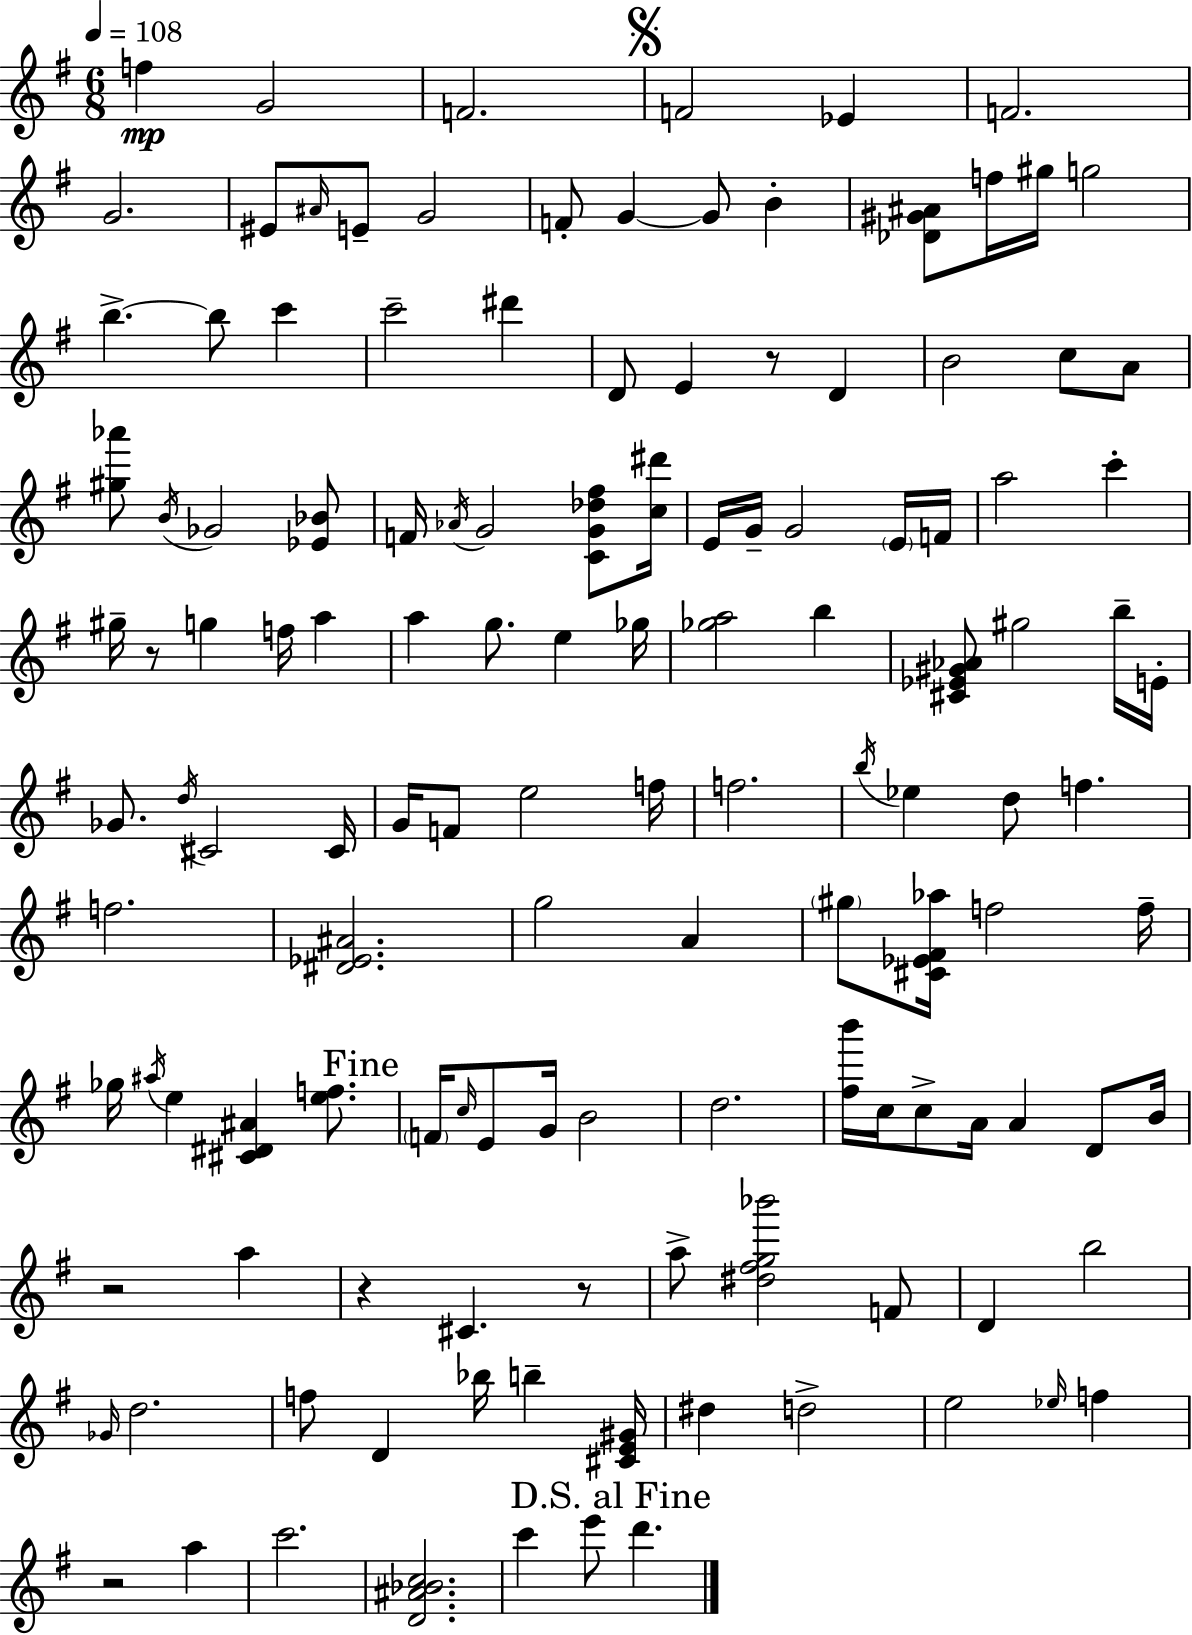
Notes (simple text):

F5/q G4/h F4/h. F4/h Eb4/q F4/h. G4/h. E#4/e {A#4/s} E4/e G4/h F4/e G4/q G4/e B4/q [Db4,G#4,A#4]/e F5/s G#5/s G5/h B5/q. B5/e C6/q C6/h D#6/q D4/e E4/q R/e D4/q B4/h C5/e A4/e [G#5,Ab6]/e {B4/s} Gb4/h [Eb4,Bb4]/e F4/s {Ab4/s} G4/h [C4,G4,Db5,F#5]/e [C5,D#6]/s E4/s G4/s G4/h E4/s F4/s A5/h C6/q G#5/s R/e G5/q F5/s A5/q A5/q G5/e. E5/q Gb5/s [Gb5,A5]/h B5/q [C#4,Eb4,G#4,Ab4]/e G#5/h B5/s E4/s Gb4/e. {D5/s} C#4/h C#4/s G4/s F4/e E5/h F5/s F5/h. {B5/s} Eb5/q D5/e F5/q. F5/h. [D#4,Eb4,A#4]/h. G5/h A4/q G#5/e [C#4,Eb4,F#4,Ab5]/s F5/h F5/s Gb5/s {A#5/s} E5/q [C#4,D#4,A#4]/q [E5,F5]/e. F4/s {C5/s} E4/e G4/s B4/h D5/h. [F#5,B6]/s C5/s C5/e A4/s A4/q D4/e B4/s R/h A5/q R/q C#4/q. R/e A5/e [D#5,F#5,G5,Bb6]/h F4/e D4/q B5/h {Gb4/s} D5/h. F5/e D4/q Bb5/s B5/q [C#4,E4,G#4]/s D#5/q D5/h E5/h {Eb5/s} F5/q R/h A5/q C6/h. [D4,A#4,Bb4,C5]/h. C6/q E6/e D6/q.